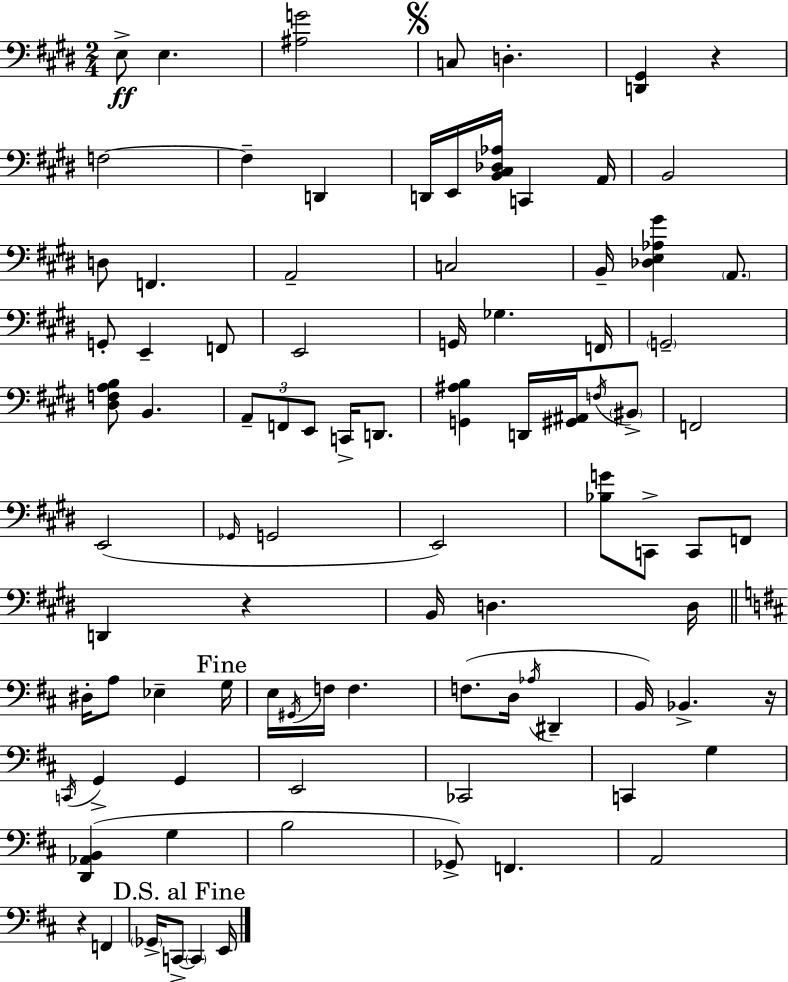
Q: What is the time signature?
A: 2/4